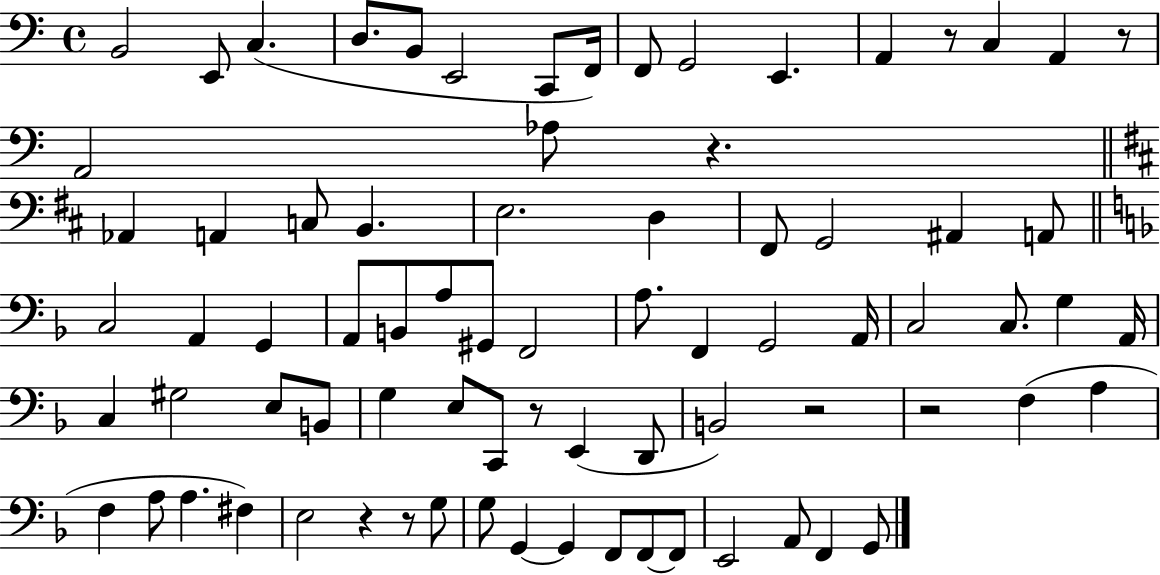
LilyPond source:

{
  \clef bass
  \time 4/4
  \defaultTimeSignature
  \key c \major
  b,2 e,8 c4.( | d8. b,8 e,2 c,8 f,16) | f,8 g,2 e,4. | a,4 r8 c4 a,4 r8 | \break a,2 aes8 r4. | \bar "||" \break \key d \major aes,4 a,4 c8 b,4. | e2. d4 | fis,8 g,2 ais,4 a,8 | \bar "||" \break \key f \major c2 a,4 g,4 | a,8 b,8 a8 gis,8 f,2 | a8. f,4 g,2 a,16 | c2 c8. g4 a,16 | \break c4 gis2 e8 b,8 | g4 e8 c,8 r8 e,4( d,8 | b,2) r2 | r2 f4( a4 | \break f4 a8 a4. fis4) | e2 r4 r8 g8 | g8 g,4~ g,4 f,8 f,8~ f,8 | e,2 a,8 f,4 g,8 | \break \bar "|."
}